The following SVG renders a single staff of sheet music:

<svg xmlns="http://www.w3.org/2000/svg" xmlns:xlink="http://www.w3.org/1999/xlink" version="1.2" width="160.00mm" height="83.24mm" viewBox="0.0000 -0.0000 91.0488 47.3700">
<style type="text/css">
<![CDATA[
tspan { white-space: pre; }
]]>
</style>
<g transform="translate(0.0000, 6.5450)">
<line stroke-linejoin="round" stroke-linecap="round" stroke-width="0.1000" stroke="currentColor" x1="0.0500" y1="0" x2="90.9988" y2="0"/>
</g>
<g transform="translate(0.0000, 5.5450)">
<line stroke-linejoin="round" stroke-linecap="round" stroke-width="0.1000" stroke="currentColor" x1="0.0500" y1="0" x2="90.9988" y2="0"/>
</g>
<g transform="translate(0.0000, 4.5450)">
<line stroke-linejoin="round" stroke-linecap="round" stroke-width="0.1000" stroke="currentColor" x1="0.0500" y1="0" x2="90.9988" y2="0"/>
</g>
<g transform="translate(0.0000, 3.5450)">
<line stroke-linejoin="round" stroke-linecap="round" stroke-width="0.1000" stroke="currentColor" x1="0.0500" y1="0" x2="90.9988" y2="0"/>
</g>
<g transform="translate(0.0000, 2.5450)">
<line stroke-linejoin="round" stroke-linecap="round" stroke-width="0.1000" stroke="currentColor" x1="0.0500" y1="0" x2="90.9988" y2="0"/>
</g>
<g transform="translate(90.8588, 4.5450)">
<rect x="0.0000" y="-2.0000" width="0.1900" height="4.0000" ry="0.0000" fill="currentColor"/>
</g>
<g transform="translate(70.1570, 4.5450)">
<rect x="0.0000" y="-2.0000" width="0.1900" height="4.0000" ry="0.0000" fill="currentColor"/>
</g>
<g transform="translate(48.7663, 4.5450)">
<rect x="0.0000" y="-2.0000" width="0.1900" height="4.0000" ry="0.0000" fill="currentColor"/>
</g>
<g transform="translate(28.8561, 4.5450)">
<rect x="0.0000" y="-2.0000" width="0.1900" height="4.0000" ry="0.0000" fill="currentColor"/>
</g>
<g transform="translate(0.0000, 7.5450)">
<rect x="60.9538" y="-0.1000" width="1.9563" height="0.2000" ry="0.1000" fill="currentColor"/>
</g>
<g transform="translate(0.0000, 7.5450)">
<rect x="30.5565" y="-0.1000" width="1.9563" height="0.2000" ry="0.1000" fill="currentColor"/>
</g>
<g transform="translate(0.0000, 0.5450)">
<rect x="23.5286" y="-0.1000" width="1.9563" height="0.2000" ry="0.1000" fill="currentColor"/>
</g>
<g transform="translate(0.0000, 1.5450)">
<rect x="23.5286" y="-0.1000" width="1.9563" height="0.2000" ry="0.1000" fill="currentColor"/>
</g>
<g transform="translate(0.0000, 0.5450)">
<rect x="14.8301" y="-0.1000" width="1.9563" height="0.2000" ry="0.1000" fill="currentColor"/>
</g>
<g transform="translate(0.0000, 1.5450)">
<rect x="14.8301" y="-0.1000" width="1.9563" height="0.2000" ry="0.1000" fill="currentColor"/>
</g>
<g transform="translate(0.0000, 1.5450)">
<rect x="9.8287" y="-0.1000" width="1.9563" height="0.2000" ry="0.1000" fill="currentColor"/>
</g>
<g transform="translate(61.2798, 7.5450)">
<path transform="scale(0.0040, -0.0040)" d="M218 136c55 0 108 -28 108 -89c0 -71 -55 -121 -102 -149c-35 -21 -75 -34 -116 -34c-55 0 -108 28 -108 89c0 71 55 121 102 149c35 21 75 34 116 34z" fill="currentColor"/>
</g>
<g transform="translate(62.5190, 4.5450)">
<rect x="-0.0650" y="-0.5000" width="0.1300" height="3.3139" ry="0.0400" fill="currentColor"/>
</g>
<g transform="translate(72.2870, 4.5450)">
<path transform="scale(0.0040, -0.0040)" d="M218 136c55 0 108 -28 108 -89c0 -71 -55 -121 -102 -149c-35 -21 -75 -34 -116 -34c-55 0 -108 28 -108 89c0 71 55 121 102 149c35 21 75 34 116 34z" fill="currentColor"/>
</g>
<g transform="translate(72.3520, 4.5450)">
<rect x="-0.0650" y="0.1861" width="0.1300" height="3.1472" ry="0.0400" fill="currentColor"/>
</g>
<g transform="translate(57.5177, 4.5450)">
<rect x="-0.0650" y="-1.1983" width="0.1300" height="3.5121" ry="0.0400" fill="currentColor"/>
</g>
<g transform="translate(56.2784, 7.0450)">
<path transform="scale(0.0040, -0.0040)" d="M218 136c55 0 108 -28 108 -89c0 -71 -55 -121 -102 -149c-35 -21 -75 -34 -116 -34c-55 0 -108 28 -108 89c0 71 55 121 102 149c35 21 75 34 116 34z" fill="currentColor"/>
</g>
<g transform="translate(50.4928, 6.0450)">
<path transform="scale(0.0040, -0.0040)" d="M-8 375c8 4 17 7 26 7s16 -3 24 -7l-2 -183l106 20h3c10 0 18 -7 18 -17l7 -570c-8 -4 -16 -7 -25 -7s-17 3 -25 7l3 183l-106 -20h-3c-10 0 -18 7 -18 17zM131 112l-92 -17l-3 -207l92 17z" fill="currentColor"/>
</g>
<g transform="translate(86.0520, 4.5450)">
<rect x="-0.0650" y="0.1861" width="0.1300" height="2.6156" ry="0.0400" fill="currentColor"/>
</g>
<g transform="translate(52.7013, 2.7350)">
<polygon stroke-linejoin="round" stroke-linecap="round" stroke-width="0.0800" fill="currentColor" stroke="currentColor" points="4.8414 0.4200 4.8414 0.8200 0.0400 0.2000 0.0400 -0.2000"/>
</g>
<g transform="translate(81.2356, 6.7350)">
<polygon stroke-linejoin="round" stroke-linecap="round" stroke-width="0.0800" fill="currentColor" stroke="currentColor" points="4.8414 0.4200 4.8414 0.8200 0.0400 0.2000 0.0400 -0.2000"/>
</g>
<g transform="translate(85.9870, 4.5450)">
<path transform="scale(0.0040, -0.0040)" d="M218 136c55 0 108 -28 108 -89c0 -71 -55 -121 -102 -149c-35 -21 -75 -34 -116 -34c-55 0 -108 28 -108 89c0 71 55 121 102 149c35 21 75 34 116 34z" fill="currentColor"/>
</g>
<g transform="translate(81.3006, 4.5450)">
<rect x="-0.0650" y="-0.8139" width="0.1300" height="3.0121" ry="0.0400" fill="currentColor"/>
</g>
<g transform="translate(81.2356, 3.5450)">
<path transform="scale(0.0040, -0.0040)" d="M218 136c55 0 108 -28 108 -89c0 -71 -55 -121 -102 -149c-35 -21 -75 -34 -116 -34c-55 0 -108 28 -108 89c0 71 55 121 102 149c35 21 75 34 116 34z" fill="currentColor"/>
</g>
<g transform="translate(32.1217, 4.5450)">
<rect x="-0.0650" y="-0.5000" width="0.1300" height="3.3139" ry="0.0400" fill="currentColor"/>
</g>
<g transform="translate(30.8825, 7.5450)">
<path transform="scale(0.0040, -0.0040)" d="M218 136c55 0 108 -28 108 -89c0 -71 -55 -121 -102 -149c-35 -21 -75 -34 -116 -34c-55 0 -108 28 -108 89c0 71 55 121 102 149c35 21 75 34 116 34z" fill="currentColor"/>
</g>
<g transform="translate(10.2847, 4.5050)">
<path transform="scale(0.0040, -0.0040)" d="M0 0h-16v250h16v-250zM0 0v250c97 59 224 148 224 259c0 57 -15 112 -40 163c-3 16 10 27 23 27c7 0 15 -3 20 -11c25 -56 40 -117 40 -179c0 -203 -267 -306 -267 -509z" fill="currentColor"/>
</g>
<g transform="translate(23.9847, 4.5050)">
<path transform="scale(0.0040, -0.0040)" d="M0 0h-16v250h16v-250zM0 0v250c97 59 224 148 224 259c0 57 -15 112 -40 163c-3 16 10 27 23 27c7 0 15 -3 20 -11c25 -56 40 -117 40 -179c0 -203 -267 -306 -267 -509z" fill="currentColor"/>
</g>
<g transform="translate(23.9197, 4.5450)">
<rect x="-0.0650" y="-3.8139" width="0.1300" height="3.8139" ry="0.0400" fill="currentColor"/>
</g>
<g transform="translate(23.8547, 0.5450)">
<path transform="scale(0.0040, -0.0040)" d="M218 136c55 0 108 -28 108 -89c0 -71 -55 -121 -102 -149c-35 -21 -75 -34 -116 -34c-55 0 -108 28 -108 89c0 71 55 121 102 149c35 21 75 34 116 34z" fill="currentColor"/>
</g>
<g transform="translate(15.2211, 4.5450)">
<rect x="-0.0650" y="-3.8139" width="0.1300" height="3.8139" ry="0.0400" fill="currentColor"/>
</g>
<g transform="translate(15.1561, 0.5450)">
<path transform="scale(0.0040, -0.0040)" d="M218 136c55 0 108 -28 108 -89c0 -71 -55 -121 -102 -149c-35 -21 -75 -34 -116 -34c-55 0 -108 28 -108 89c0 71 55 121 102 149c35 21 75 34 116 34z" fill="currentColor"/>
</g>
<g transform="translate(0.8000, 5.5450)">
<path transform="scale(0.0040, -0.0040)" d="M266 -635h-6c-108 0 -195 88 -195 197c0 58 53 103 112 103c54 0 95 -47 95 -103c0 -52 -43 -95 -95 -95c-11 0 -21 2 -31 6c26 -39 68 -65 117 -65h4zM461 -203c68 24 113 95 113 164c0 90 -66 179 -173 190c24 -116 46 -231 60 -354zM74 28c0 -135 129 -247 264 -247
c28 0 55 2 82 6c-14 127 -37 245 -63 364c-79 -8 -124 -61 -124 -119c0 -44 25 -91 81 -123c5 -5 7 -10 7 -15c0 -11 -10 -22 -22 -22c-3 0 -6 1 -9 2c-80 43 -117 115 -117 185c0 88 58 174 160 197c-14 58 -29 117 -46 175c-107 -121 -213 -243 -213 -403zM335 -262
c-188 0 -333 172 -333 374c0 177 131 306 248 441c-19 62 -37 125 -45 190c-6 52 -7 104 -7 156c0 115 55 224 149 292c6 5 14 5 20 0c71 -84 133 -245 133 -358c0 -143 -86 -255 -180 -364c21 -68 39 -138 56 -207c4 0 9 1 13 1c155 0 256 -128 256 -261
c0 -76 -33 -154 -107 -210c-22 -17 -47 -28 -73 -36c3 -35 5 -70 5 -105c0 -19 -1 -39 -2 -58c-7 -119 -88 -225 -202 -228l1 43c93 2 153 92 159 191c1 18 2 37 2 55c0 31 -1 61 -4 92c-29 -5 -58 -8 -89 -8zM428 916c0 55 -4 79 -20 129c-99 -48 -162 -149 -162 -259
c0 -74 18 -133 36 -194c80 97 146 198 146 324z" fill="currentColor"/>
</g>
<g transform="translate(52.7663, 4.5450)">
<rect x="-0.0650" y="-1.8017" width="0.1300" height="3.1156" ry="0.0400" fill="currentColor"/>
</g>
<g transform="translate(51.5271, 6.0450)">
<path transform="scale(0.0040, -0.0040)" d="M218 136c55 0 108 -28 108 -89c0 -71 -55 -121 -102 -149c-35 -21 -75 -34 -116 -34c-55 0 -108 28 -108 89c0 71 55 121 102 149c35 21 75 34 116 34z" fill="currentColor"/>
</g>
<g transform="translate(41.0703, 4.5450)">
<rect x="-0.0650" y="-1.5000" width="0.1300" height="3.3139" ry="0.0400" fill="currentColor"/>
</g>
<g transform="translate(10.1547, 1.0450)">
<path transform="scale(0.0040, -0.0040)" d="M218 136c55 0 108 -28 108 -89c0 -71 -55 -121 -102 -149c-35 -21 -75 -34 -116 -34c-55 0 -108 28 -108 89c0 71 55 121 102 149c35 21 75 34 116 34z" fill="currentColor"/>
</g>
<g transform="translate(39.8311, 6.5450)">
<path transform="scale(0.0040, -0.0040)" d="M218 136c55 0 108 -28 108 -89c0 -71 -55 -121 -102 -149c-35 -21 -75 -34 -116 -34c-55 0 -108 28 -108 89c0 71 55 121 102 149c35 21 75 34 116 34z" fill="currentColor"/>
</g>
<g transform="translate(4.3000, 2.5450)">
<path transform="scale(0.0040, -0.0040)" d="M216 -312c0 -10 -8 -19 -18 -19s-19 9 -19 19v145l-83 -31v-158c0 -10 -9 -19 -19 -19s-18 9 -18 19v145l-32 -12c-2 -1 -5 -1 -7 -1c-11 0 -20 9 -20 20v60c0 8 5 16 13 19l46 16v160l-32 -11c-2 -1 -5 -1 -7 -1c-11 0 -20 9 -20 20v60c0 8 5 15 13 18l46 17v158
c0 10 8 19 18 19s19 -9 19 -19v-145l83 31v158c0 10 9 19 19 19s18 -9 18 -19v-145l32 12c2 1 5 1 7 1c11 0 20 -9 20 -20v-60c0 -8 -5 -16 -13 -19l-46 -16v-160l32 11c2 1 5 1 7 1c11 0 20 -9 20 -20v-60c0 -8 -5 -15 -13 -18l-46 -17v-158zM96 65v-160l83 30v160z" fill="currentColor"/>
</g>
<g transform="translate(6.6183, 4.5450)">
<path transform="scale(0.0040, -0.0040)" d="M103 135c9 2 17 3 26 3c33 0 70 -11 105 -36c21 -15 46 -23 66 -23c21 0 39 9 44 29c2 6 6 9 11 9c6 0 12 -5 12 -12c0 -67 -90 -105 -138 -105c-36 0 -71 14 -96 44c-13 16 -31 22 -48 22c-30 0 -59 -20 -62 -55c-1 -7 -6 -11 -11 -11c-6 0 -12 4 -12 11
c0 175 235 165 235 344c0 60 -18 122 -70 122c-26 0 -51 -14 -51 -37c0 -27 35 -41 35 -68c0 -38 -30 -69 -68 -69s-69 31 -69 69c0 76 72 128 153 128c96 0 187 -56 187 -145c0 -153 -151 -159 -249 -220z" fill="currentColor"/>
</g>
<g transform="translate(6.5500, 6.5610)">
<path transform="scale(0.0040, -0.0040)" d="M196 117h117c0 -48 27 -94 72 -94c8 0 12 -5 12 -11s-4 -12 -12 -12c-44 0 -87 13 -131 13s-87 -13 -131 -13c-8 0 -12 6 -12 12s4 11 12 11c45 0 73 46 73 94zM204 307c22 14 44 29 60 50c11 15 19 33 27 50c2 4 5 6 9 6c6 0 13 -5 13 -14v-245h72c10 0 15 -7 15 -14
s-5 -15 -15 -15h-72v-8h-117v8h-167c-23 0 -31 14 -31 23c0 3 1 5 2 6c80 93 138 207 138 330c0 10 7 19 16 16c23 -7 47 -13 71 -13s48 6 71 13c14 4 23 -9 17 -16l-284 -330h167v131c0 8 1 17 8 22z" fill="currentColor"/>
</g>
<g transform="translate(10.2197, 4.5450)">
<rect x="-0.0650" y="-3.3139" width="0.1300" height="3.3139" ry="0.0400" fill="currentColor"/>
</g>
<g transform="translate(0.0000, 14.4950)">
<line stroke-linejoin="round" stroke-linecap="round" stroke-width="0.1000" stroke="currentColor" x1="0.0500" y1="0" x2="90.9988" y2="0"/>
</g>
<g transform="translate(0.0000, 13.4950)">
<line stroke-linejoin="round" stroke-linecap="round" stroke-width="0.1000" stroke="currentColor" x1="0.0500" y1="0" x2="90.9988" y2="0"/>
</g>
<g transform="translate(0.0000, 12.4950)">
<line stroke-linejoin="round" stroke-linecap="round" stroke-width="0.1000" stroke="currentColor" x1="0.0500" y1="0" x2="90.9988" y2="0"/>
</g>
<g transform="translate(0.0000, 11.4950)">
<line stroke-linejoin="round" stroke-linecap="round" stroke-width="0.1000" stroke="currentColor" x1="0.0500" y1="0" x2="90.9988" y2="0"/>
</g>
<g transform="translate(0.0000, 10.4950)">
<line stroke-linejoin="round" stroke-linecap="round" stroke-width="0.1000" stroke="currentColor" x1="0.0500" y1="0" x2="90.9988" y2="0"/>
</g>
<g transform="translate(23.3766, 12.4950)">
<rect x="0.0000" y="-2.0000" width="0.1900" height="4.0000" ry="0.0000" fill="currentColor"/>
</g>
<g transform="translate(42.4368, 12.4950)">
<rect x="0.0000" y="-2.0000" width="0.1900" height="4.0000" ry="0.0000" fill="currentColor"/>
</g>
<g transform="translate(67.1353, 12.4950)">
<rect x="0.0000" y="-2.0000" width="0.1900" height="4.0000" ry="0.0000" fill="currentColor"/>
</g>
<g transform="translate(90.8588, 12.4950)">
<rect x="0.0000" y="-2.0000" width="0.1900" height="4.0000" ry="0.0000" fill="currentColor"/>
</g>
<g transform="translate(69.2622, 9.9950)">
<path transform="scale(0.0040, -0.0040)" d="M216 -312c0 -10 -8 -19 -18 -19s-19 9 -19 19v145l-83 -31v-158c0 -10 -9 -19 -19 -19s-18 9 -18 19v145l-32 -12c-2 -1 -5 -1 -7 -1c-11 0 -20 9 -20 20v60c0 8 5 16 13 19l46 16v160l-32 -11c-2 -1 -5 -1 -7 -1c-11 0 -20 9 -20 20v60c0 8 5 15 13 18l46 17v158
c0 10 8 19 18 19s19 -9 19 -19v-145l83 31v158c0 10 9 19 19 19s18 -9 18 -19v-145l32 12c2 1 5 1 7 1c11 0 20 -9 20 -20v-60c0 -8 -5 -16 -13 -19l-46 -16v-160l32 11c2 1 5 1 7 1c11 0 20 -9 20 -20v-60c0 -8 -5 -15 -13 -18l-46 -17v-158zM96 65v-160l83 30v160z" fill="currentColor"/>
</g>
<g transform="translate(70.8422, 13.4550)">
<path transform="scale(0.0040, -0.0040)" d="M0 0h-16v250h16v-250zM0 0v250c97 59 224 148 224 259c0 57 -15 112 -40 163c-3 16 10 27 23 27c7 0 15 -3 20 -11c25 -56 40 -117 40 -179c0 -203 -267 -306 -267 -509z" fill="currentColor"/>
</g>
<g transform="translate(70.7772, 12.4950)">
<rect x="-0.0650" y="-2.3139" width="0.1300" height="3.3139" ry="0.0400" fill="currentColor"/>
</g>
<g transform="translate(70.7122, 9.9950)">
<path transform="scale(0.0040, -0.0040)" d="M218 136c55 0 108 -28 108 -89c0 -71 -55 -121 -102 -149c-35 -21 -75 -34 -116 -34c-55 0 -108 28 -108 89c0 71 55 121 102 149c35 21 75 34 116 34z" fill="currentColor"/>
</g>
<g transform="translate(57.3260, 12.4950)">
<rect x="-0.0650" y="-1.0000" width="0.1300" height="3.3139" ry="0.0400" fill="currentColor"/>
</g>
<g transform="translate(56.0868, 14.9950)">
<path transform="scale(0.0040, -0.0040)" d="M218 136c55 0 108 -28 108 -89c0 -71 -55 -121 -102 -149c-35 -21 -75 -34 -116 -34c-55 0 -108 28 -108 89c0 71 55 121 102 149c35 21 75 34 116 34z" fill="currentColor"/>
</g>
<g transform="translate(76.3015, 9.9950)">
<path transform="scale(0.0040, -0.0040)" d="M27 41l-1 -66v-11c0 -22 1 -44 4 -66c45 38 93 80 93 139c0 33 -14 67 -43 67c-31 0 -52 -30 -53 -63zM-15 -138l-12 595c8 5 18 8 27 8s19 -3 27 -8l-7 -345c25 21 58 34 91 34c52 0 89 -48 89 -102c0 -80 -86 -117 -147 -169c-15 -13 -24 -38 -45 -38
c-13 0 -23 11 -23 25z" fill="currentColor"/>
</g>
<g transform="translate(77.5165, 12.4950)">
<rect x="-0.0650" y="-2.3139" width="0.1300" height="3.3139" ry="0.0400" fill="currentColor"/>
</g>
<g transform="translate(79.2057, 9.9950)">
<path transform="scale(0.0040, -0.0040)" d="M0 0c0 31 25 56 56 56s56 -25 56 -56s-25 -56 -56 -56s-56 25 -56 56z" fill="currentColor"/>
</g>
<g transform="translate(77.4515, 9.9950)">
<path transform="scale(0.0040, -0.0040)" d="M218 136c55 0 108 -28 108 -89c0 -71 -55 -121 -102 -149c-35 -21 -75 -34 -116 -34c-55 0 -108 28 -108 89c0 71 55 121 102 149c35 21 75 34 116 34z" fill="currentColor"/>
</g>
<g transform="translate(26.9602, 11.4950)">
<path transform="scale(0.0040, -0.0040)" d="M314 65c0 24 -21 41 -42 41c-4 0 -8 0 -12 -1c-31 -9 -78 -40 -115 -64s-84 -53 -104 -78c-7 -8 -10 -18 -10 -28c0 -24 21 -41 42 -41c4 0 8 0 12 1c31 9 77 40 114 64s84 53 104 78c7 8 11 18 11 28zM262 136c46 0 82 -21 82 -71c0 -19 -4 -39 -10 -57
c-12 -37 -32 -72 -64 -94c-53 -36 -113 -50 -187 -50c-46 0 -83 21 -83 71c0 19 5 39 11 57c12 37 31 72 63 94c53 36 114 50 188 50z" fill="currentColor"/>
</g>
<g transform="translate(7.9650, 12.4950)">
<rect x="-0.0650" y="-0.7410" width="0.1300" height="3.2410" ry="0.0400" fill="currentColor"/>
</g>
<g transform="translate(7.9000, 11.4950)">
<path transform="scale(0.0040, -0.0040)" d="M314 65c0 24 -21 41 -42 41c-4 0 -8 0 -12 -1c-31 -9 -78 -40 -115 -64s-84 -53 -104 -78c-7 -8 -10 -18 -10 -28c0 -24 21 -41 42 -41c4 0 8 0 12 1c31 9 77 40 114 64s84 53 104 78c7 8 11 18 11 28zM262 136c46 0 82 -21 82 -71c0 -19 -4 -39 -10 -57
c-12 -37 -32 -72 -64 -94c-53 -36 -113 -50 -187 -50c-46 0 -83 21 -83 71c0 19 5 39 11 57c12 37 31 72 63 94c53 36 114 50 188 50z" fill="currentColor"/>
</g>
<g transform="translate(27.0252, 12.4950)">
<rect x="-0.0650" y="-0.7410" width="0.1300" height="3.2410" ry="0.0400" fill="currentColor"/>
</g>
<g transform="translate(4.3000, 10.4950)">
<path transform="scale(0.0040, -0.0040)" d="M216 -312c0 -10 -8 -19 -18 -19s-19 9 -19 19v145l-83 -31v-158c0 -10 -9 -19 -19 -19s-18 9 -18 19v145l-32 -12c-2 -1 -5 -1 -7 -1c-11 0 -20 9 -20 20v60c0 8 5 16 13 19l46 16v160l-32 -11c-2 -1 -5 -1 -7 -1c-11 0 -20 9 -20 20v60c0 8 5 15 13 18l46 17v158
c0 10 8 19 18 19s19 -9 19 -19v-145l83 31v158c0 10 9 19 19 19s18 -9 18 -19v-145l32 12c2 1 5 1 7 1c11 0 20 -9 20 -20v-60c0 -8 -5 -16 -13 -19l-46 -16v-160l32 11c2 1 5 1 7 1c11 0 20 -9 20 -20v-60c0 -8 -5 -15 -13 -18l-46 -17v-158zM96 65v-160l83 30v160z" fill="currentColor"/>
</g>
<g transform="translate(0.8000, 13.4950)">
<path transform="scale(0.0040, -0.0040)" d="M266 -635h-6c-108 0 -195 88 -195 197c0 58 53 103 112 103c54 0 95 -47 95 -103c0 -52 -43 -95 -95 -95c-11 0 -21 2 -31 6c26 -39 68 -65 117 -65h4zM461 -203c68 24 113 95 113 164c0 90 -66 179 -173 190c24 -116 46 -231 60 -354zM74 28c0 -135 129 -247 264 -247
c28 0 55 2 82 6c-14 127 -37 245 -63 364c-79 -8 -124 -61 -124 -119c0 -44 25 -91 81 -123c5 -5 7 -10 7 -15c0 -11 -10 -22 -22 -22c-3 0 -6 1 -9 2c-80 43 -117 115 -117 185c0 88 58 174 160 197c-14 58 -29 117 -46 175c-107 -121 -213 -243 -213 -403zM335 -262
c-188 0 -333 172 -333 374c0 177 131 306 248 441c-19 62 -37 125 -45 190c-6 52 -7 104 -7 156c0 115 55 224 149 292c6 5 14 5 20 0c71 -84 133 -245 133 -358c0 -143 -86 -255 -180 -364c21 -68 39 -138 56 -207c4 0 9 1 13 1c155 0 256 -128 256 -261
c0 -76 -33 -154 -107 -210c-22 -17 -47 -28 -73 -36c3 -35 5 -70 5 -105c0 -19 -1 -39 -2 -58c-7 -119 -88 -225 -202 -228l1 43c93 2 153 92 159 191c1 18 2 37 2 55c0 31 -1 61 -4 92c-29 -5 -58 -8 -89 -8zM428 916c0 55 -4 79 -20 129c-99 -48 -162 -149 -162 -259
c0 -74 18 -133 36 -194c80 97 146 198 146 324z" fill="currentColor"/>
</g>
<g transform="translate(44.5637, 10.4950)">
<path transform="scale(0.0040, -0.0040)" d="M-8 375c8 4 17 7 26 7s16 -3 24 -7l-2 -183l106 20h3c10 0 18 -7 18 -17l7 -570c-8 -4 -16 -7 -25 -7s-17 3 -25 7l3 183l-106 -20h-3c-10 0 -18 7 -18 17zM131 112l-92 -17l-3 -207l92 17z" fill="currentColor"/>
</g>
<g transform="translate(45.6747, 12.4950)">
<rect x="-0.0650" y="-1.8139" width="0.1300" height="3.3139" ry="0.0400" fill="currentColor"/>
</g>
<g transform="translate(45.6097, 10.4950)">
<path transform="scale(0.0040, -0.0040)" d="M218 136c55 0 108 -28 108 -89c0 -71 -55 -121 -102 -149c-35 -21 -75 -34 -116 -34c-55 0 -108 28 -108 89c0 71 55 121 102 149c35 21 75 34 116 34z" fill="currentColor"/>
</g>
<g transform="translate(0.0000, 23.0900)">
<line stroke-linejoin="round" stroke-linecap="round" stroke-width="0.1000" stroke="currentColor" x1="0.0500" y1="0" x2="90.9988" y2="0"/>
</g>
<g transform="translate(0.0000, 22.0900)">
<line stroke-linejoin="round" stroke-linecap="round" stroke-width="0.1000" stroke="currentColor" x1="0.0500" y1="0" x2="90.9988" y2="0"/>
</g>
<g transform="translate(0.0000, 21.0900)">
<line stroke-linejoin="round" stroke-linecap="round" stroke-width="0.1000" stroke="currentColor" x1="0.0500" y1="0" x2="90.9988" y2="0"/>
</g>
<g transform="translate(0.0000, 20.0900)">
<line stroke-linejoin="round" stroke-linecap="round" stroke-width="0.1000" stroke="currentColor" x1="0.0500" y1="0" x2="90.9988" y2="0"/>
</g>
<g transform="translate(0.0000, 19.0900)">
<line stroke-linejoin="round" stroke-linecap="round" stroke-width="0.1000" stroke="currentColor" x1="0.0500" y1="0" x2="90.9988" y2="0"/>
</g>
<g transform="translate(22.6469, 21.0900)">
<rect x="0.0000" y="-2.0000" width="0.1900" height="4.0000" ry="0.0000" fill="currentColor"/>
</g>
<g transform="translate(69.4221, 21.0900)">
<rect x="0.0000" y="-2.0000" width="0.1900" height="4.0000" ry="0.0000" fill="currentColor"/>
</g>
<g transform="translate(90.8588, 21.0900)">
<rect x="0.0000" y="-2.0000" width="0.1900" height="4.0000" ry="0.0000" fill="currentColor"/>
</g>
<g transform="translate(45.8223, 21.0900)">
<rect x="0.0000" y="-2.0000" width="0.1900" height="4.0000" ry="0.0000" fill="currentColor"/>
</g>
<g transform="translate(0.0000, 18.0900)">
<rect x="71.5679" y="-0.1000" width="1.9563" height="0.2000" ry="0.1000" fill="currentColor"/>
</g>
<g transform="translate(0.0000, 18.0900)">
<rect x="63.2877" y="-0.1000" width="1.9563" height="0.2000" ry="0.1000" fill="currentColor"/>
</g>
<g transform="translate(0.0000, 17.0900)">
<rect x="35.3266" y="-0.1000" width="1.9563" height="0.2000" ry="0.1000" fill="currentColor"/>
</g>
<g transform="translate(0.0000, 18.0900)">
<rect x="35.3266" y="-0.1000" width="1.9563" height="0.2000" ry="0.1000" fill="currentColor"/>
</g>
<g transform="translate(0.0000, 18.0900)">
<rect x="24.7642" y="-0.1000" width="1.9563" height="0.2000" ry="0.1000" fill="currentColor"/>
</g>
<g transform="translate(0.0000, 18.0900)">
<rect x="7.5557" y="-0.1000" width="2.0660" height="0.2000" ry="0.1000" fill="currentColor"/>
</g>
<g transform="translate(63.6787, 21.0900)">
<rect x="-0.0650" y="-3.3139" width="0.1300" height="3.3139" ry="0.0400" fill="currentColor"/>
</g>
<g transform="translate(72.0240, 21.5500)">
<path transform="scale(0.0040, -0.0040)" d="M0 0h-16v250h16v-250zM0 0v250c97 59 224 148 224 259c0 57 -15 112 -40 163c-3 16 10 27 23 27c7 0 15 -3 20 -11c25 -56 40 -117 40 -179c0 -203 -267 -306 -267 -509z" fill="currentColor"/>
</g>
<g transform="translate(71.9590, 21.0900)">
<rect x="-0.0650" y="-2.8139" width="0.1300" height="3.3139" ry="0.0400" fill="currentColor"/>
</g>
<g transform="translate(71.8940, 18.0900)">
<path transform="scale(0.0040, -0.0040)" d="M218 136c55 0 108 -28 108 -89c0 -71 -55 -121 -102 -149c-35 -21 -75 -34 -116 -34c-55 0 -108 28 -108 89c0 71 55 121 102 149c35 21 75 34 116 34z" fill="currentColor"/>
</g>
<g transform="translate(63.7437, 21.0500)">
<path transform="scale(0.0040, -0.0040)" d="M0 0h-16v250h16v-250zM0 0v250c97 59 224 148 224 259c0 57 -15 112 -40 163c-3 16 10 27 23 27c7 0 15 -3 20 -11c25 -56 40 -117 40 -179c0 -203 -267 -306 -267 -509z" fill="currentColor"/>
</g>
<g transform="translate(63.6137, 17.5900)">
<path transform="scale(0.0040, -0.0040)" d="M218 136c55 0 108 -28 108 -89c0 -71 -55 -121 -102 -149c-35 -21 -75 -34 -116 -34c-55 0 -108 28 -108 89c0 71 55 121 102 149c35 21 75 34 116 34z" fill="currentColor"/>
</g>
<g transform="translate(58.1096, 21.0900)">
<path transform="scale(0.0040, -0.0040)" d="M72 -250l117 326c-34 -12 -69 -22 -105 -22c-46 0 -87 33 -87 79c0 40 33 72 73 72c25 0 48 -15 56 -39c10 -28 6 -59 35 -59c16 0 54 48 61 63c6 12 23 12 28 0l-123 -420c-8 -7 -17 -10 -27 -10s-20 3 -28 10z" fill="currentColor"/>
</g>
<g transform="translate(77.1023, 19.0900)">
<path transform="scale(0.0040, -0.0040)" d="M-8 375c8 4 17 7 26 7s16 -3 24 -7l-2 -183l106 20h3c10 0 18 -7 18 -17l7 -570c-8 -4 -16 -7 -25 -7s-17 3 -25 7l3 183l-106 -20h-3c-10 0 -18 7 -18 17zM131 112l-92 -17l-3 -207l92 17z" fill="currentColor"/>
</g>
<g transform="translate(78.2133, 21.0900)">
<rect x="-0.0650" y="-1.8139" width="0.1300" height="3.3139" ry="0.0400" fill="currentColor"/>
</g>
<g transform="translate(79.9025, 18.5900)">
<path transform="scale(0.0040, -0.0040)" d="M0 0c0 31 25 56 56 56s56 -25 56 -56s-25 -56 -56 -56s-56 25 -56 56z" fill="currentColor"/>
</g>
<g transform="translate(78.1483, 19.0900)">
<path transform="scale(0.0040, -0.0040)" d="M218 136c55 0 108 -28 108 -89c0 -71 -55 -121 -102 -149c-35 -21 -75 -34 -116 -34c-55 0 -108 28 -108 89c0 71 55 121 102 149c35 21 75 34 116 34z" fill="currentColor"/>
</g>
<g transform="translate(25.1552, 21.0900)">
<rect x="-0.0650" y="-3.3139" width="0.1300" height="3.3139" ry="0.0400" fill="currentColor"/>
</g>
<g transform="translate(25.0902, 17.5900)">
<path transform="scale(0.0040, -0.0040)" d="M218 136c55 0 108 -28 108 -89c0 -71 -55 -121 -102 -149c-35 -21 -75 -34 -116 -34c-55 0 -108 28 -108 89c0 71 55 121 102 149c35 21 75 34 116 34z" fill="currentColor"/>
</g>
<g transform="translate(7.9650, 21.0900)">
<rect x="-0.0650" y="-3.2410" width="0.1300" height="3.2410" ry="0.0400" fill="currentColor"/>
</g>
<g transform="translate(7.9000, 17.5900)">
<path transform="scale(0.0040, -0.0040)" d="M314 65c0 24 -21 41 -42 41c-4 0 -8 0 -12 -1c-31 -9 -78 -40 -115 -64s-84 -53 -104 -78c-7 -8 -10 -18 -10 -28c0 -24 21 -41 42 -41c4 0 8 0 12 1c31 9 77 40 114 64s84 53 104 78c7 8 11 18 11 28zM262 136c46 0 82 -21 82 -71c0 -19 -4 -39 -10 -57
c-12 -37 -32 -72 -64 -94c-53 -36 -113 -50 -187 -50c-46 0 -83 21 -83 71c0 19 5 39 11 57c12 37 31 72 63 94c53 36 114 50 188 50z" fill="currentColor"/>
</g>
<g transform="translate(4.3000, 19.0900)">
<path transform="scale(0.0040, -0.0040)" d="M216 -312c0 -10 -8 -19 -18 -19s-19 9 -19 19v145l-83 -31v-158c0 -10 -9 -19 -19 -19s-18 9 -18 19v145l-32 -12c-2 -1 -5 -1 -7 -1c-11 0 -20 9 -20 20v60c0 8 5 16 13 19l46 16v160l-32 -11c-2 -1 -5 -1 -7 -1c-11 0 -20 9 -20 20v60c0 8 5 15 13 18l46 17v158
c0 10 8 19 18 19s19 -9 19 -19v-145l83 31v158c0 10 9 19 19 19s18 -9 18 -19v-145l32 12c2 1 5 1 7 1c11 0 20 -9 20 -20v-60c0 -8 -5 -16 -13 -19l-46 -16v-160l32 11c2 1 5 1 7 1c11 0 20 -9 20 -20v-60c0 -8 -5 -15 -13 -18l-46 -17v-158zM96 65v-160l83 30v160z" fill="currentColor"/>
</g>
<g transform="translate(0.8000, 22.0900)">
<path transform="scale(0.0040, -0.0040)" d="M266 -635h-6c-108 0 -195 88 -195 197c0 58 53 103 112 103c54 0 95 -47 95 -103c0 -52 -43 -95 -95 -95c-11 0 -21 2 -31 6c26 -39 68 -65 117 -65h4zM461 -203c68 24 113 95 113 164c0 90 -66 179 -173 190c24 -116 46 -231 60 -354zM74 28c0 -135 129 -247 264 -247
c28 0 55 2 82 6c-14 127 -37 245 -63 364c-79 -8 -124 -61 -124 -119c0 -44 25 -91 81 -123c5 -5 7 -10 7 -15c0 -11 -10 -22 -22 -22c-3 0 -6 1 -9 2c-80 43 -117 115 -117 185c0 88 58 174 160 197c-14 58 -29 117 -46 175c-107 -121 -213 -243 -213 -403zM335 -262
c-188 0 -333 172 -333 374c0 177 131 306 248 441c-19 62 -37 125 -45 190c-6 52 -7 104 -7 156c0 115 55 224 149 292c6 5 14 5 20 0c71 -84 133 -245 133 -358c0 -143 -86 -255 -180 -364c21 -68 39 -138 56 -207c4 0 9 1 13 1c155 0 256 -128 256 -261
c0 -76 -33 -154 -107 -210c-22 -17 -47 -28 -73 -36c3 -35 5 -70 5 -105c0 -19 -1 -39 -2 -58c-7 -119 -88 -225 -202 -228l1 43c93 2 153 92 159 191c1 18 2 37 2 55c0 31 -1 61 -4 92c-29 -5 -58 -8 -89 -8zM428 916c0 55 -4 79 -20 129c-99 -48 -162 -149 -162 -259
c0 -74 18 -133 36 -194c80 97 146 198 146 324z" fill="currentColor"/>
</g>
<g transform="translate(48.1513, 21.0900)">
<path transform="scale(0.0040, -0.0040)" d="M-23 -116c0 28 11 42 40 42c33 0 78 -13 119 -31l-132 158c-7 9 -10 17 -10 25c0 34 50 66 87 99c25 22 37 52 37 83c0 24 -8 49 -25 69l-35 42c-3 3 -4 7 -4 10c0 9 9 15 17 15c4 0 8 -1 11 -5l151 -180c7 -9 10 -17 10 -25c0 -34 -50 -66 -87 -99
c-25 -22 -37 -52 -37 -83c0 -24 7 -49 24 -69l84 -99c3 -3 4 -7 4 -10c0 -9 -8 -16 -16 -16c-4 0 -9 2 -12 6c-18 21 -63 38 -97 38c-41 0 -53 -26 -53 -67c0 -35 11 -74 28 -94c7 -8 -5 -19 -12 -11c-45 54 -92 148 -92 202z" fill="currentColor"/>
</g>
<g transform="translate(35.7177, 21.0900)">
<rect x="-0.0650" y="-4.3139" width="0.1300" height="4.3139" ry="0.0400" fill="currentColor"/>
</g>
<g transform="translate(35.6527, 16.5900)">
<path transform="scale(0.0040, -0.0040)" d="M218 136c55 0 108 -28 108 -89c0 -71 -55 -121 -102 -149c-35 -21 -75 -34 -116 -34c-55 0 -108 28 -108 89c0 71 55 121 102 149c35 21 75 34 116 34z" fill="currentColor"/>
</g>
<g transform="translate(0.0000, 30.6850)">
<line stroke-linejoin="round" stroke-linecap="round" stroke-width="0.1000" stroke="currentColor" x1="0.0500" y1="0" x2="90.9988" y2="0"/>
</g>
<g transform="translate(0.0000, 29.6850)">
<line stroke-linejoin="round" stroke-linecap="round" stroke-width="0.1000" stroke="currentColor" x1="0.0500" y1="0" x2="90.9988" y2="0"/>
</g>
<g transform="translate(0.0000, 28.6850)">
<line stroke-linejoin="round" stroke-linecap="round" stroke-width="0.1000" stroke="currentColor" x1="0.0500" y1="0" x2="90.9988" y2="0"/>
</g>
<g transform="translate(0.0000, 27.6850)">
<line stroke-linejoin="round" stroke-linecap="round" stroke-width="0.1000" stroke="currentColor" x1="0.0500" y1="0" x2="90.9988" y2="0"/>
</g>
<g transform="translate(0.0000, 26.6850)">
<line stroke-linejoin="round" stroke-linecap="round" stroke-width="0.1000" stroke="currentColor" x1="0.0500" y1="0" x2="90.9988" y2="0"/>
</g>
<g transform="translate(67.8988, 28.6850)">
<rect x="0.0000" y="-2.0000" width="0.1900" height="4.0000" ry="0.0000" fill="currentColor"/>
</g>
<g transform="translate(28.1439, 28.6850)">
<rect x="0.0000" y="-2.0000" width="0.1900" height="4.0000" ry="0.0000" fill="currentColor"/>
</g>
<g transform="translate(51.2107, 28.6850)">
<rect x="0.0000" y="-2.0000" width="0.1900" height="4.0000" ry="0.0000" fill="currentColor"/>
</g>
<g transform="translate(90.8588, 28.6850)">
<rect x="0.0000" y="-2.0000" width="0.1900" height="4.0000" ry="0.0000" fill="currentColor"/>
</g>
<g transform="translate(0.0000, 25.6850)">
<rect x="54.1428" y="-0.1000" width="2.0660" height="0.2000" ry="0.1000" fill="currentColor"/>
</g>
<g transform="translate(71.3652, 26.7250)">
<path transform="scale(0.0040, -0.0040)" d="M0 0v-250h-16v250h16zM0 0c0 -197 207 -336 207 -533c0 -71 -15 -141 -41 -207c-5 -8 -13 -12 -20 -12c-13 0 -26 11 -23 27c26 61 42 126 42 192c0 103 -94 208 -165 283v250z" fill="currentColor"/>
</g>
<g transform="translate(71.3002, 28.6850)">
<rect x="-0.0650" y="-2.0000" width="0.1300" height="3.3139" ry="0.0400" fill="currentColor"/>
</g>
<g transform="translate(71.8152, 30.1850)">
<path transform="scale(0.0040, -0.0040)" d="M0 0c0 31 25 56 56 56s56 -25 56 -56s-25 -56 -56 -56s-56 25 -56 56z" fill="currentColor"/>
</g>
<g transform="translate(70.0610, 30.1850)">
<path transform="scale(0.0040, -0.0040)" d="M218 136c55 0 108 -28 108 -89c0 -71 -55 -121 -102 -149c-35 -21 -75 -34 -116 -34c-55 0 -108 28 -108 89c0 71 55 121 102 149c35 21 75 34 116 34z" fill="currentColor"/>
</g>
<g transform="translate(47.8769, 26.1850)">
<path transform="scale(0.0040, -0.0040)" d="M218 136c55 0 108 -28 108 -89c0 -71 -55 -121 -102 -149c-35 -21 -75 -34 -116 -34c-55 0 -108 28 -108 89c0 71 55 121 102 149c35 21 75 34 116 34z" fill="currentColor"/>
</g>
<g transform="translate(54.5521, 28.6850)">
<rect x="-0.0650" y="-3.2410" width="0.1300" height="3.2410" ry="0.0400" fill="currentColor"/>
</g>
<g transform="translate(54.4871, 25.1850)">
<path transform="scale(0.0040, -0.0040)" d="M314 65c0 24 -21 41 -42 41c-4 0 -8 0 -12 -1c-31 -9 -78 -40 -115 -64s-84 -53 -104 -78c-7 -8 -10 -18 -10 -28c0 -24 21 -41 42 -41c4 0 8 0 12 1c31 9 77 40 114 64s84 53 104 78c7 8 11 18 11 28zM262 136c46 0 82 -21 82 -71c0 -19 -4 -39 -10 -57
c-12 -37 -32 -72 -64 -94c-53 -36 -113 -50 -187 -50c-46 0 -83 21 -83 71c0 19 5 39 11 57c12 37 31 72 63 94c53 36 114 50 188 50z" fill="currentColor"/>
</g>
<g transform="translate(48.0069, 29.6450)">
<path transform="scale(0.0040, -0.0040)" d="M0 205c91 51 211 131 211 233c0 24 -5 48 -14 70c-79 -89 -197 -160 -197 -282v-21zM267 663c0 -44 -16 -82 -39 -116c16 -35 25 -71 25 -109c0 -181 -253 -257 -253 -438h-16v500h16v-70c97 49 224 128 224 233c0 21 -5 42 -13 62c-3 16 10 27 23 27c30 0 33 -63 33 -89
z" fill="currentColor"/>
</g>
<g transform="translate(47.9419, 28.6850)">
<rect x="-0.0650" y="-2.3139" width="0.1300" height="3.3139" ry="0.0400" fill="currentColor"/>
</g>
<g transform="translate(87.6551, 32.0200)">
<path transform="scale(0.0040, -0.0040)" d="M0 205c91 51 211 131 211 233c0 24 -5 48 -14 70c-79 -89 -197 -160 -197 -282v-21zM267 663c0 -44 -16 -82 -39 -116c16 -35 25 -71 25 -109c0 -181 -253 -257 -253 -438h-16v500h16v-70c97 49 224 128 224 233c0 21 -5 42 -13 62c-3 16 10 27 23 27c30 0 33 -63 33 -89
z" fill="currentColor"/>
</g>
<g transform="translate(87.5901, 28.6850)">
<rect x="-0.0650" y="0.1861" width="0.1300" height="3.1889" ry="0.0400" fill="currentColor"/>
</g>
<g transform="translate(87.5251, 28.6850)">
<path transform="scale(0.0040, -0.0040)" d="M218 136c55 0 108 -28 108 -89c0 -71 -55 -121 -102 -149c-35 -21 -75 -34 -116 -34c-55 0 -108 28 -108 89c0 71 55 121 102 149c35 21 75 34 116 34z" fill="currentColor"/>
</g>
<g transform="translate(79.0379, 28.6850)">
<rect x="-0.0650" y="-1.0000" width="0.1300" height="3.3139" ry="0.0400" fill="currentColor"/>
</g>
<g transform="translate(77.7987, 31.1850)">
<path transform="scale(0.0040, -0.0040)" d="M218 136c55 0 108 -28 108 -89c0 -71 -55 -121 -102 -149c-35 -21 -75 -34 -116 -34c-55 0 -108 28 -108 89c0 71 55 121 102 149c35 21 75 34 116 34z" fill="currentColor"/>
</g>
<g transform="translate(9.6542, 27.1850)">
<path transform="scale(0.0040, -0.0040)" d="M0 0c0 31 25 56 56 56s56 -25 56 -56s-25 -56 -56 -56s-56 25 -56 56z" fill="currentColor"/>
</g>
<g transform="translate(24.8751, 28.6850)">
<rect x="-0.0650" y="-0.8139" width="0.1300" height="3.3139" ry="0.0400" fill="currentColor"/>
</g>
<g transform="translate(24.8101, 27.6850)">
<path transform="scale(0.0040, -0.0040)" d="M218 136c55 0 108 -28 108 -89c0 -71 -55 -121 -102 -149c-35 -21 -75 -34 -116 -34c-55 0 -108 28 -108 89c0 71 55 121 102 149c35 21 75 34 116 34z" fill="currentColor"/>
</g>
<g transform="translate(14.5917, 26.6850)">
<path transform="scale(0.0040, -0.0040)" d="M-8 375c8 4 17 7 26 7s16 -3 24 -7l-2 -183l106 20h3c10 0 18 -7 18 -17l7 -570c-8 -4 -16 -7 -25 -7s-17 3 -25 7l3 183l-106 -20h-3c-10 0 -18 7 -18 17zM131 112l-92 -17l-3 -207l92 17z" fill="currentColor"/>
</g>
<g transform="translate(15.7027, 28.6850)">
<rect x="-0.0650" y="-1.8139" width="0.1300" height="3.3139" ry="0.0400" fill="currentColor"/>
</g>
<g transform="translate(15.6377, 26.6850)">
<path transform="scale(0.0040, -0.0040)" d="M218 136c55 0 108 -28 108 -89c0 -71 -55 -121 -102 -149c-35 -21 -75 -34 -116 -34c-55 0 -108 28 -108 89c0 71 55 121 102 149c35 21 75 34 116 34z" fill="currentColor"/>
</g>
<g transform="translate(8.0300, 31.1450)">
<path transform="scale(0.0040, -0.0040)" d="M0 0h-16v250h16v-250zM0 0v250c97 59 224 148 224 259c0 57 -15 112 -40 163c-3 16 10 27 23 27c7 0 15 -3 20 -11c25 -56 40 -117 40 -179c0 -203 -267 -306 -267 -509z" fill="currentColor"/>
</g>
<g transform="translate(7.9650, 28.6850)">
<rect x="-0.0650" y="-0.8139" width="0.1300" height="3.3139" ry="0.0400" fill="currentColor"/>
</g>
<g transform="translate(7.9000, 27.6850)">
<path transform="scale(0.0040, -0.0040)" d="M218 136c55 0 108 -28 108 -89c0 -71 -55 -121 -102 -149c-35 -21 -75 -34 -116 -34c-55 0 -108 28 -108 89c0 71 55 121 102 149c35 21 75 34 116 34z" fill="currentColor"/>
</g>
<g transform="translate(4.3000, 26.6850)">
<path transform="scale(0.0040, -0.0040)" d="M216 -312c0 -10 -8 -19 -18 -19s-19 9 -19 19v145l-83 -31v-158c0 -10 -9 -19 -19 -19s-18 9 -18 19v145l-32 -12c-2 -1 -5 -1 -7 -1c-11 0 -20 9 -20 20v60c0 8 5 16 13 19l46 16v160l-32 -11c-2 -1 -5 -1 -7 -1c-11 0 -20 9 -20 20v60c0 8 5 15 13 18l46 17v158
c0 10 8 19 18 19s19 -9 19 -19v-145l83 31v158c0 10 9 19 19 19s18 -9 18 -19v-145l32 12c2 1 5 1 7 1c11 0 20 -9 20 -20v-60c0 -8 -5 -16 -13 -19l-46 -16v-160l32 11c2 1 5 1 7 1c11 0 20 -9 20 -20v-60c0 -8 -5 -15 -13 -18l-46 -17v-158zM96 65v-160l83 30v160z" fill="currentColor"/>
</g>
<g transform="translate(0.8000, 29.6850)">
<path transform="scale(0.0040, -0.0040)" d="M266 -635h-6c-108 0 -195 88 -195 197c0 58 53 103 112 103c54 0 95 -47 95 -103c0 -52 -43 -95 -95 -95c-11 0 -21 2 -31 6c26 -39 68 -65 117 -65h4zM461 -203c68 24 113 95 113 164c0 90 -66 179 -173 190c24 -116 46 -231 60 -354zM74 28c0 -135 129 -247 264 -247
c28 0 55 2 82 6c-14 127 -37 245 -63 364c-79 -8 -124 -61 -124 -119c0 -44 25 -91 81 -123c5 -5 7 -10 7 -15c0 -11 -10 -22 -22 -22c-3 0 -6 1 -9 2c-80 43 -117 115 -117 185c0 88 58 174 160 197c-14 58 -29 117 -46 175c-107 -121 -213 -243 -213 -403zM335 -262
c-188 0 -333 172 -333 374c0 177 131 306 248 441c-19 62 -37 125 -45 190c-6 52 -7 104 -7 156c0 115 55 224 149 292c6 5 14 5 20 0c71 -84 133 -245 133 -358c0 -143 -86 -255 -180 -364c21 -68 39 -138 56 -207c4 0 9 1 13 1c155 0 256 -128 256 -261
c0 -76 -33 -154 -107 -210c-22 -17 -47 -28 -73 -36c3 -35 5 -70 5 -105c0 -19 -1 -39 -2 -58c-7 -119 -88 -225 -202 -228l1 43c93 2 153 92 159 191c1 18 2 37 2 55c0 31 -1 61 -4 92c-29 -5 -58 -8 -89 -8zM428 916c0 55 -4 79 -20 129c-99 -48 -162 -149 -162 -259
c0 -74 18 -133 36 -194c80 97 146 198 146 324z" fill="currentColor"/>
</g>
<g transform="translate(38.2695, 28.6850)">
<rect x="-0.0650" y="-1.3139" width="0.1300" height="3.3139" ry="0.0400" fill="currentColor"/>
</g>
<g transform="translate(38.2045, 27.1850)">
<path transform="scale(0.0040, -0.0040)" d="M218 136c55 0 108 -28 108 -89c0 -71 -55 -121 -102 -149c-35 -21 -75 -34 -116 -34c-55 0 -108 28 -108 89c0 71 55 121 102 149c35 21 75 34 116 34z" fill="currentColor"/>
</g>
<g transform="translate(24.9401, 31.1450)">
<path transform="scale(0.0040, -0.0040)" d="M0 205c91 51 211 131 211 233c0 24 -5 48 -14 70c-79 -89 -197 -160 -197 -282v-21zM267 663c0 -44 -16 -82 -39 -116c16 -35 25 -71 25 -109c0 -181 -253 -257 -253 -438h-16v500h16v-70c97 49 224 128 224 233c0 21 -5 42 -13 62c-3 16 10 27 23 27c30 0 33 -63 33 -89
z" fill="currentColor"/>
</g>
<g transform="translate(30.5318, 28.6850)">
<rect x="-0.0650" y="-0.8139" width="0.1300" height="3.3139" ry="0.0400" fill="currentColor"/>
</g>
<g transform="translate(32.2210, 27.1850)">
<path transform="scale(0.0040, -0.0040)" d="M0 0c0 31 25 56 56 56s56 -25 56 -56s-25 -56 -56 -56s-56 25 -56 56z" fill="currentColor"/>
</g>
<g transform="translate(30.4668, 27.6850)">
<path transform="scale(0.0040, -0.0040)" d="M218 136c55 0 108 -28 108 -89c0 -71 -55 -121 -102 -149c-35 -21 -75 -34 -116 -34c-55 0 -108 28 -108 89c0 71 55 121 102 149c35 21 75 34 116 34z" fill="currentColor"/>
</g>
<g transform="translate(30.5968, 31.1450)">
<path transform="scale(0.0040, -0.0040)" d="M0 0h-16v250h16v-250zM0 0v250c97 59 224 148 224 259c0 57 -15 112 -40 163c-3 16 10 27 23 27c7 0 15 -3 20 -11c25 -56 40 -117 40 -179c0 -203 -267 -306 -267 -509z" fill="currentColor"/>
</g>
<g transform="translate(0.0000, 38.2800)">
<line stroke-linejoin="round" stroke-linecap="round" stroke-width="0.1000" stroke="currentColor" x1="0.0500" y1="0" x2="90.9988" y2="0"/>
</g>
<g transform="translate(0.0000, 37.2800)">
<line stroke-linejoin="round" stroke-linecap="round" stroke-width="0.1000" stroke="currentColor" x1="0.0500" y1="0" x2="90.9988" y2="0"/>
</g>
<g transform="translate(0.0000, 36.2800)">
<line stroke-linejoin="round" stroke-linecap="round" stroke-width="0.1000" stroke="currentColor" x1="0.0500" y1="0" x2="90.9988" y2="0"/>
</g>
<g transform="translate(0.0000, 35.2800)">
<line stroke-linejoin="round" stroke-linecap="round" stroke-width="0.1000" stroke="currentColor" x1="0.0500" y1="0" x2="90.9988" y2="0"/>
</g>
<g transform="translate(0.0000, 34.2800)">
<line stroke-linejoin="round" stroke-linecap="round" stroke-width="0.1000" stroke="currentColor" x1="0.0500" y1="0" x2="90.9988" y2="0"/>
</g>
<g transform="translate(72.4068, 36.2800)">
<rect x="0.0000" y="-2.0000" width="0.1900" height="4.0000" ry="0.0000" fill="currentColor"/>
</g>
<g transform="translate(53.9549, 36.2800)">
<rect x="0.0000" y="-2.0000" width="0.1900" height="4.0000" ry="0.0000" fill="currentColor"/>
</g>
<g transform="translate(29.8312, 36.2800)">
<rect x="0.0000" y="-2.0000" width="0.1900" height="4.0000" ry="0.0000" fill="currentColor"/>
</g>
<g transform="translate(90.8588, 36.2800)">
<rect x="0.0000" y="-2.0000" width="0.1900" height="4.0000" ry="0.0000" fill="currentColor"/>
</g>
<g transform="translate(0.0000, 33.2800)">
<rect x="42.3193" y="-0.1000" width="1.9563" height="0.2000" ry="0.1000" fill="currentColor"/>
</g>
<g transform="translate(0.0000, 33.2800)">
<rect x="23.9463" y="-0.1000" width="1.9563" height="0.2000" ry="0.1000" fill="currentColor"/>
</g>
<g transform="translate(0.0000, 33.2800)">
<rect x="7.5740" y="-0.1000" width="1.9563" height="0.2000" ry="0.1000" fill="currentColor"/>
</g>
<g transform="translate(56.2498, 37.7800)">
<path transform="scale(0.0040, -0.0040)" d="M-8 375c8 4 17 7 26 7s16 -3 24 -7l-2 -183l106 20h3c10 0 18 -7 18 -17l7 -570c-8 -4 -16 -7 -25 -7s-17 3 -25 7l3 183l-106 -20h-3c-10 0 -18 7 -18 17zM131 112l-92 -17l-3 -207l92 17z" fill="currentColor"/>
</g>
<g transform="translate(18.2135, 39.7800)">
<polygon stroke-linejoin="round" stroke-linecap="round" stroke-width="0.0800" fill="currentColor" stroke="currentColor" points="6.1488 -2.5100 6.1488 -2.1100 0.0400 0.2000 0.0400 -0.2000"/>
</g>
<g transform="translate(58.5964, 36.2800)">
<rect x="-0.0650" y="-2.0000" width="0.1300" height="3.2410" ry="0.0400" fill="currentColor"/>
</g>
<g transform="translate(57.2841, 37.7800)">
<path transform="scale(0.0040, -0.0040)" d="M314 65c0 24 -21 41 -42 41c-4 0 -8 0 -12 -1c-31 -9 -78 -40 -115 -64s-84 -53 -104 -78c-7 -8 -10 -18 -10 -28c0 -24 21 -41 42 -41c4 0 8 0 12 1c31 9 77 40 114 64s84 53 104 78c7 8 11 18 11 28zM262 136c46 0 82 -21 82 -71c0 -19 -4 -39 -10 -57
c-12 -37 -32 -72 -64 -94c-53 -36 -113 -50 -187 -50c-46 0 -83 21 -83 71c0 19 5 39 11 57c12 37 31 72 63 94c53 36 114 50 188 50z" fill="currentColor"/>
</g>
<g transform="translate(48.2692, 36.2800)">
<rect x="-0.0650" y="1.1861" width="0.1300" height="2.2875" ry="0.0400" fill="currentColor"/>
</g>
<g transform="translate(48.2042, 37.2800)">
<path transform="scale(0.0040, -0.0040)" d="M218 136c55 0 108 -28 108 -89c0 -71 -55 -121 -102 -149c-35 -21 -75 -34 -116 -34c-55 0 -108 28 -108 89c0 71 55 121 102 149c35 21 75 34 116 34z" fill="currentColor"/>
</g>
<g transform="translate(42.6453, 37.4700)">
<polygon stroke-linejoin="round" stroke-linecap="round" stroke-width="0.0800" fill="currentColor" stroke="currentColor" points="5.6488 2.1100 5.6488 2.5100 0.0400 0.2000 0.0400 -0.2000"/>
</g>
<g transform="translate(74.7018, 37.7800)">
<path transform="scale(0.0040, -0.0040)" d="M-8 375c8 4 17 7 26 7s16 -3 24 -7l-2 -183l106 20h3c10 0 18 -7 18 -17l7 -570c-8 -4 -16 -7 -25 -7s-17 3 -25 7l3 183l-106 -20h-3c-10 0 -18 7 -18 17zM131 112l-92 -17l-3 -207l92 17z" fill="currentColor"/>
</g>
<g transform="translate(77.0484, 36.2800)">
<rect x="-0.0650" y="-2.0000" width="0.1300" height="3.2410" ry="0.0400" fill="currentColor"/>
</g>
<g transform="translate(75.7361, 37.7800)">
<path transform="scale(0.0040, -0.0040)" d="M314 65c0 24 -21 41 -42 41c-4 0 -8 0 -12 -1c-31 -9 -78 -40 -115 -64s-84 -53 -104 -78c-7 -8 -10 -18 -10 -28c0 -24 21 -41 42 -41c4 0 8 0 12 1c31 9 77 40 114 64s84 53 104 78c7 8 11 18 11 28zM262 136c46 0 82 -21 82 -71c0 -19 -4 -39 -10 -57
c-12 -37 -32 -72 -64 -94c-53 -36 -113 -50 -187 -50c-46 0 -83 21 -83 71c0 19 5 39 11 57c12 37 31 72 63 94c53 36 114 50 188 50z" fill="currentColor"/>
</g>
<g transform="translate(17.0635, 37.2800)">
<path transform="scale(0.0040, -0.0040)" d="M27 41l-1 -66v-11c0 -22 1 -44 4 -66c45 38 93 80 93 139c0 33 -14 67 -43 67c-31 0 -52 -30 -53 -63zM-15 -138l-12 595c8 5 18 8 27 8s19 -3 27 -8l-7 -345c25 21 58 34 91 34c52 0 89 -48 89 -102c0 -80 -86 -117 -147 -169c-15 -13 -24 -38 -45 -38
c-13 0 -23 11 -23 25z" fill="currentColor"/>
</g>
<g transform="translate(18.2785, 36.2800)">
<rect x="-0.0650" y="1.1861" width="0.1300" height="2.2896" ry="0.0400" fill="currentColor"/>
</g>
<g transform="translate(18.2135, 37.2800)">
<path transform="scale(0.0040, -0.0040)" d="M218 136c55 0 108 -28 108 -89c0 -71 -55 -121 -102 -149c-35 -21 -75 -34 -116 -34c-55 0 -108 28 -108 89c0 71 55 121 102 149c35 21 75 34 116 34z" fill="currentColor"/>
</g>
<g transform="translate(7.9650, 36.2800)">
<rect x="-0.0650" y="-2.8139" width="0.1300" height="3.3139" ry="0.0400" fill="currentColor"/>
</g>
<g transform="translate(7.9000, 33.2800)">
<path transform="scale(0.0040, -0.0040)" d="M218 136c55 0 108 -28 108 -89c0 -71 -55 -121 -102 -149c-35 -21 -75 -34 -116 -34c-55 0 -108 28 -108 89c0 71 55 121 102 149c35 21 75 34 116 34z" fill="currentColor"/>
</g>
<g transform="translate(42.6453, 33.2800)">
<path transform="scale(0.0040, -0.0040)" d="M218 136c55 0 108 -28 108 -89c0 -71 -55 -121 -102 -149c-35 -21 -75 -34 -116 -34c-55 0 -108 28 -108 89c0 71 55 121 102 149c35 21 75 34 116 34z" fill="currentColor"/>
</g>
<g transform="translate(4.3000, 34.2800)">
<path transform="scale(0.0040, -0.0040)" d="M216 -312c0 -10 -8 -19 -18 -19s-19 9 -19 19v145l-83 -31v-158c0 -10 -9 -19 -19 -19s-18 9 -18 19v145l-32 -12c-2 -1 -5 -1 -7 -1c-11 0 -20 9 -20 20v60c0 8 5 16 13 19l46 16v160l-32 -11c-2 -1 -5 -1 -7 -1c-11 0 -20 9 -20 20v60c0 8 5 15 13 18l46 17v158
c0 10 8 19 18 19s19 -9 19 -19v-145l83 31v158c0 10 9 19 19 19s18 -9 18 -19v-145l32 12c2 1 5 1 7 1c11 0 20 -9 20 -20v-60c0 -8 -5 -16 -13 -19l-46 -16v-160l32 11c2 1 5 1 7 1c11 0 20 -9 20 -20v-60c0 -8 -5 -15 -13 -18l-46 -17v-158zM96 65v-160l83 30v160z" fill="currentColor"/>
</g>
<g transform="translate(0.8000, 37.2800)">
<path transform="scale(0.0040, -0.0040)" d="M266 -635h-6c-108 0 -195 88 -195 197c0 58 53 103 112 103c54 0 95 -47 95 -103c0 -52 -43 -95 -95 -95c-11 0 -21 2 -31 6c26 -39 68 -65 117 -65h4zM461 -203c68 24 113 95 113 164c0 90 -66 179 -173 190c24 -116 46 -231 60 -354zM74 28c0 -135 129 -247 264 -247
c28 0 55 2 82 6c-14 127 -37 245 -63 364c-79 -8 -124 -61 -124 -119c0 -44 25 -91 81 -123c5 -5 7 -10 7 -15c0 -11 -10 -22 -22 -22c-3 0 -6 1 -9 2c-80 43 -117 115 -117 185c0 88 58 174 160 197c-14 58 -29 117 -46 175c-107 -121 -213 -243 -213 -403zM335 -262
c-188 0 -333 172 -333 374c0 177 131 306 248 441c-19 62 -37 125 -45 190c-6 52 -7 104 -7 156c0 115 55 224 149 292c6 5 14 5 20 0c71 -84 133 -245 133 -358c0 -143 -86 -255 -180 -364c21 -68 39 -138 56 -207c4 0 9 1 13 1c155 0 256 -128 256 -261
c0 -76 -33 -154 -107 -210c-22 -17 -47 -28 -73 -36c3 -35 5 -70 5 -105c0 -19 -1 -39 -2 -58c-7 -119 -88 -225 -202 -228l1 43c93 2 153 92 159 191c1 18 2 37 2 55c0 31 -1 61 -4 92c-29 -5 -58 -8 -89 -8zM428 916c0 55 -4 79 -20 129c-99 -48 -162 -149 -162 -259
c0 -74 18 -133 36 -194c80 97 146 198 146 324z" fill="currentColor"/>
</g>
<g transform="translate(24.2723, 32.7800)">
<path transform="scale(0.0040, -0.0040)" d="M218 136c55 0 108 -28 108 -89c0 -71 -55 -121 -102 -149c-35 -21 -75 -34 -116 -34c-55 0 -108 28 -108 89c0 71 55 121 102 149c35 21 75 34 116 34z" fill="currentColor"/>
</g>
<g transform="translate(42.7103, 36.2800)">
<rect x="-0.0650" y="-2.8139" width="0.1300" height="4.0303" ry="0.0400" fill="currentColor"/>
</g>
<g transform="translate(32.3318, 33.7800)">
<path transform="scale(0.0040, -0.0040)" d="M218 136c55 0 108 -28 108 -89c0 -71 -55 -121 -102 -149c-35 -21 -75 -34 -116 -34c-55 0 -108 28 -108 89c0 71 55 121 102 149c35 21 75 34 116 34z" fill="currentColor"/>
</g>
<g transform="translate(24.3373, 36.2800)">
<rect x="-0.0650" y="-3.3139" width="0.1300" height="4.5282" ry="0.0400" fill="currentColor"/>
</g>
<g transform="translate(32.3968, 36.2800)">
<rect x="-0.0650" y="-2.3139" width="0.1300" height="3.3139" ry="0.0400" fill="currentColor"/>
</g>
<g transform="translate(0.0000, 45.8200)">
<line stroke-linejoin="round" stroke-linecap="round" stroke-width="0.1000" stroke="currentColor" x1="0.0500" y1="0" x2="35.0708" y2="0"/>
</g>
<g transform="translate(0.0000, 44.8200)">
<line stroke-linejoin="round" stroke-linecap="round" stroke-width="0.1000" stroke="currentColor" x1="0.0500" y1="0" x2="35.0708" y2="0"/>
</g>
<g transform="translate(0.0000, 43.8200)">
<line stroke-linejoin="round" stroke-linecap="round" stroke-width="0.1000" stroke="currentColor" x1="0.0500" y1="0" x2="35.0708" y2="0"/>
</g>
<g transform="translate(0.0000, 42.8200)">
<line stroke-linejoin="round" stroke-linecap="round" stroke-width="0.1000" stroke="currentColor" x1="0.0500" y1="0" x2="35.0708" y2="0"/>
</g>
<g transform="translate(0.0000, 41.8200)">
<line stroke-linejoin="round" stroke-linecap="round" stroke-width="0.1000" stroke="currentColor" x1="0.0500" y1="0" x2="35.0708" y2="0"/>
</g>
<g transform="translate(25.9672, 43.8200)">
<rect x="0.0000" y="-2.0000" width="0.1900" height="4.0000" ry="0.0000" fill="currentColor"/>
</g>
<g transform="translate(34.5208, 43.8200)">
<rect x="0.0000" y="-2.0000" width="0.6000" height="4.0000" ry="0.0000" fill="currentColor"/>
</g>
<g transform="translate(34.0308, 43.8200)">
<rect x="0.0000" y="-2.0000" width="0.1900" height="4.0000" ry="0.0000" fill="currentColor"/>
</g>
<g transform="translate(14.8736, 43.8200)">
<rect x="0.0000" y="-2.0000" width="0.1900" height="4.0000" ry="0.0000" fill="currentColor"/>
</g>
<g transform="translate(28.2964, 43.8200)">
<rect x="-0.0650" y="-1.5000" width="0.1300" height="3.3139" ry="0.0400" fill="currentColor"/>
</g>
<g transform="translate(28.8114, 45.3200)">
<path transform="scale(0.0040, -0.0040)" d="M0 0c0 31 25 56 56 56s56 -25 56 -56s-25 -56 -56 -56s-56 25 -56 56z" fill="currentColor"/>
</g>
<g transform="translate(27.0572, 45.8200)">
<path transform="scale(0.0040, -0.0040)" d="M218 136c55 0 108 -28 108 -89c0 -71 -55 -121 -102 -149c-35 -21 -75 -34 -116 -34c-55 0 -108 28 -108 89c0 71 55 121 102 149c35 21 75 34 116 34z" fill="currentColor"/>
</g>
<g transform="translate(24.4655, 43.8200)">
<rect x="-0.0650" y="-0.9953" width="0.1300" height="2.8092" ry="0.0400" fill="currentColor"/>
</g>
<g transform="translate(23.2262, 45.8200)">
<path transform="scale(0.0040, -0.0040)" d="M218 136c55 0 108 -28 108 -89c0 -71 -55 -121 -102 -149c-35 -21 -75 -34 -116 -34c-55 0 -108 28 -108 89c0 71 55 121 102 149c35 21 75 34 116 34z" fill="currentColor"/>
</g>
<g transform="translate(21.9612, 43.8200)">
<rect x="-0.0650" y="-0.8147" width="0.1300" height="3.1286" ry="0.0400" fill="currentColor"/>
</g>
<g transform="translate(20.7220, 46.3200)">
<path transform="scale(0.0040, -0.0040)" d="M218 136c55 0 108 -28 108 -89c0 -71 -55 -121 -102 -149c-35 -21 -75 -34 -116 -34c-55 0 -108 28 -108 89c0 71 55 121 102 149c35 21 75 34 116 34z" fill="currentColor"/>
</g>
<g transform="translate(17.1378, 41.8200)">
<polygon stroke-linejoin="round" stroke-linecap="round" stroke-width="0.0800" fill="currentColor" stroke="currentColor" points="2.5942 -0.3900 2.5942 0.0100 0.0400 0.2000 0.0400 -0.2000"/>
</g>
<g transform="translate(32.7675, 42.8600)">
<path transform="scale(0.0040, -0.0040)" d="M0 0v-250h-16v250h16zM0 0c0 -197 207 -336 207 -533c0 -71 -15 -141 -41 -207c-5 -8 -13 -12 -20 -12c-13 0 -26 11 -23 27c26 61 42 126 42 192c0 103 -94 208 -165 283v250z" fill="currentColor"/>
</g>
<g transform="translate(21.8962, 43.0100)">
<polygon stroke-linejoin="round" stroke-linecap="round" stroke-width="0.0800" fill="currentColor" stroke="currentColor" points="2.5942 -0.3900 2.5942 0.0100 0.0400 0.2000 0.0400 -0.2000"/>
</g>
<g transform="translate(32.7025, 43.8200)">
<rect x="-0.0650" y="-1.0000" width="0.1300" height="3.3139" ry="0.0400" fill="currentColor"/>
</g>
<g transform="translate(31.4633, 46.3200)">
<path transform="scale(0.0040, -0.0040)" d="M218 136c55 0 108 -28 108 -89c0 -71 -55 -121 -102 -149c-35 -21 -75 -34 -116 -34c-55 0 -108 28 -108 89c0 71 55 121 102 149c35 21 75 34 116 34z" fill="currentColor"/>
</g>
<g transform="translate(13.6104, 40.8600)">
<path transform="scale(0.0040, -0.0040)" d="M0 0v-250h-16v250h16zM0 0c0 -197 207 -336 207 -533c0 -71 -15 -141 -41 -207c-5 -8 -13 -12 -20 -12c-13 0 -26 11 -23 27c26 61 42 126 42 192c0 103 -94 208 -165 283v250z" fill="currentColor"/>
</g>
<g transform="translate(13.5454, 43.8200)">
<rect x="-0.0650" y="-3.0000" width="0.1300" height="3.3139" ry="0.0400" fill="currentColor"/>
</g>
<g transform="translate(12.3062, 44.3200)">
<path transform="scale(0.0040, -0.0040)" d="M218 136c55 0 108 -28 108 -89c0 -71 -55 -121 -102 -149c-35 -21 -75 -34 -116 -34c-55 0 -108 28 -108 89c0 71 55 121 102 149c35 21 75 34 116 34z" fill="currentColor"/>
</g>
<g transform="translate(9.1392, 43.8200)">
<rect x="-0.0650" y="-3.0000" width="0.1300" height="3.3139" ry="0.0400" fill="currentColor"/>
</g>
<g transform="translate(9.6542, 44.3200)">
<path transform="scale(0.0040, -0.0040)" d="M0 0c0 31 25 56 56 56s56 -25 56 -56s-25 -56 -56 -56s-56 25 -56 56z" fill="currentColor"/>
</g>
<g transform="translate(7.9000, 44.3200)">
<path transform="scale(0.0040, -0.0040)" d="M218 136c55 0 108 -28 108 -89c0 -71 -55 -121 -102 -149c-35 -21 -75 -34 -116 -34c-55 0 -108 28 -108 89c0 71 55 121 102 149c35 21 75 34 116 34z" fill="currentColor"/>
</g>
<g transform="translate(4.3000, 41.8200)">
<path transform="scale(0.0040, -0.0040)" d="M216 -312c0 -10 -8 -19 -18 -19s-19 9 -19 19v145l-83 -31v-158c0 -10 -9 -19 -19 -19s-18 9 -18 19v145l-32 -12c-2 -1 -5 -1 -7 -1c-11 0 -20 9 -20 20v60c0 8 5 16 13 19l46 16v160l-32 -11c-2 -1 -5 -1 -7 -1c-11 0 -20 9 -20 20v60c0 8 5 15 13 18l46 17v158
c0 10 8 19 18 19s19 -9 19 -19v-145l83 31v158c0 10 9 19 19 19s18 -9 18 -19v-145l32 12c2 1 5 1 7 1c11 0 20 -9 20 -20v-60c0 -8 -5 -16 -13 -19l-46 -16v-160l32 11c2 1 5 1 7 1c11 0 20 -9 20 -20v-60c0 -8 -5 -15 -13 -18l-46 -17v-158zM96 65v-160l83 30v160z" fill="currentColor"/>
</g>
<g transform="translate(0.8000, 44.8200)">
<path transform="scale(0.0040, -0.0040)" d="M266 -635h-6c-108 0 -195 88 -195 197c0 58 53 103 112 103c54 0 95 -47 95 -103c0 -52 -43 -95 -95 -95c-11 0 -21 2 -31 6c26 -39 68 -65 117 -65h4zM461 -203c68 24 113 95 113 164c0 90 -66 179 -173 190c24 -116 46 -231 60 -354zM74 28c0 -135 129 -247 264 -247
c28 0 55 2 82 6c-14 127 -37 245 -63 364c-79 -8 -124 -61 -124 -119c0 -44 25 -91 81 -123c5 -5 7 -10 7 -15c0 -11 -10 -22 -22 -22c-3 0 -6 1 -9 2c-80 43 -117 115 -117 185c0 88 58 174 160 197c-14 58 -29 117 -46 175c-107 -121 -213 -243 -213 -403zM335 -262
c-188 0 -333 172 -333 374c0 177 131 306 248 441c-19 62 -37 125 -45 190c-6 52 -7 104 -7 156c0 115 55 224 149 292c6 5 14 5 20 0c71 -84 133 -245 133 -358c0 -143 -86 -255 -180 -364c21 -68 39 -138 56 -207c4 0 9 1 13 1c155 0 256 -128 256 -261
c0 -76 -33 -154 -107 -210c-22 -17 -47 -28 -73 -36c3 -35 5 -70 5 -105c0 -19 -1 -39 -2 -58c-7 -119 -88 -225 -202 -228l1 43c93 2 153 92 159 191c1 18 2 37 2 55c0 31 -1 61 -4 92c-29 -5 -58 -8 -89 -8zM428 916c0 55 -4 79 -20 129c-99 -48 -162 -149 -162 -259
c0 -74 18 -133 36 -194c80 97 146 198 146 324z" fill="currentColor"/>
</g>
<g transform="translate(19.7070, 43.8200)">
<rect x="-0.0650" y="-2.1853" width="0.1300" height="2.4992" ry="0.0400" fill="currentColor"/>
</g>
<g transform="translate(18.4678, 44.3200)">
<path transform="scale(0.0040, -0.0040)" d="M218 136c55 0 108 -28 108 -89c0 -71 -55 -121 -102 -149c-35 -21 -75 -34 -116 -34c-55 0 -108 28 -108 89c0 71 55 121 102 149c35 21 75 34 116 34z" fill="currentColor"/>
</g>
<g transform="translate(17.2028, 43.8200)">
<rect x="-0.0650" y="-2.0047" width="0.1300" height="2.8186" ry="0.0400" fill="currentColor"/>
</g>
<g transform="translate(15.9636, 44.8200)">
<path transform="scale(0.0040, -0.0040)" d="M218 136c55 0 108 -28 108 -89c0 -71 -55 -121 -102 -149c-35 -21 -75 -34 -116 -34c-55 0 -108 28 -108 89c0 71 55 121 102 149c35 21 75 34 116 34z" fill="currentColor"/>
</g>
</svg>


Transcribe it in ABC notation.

X:1
T:
M:2/4
L:1/8
K:G
b c'2 c' | C2 E2 | =F D C2 | B2 d B |
d4 | d4 | =f2 D2 | ^g _g3 |
b4 | b2 d'2 | z2 z b | a =f3 |
d3/2 =f2 d/2 | d3/2 e2 g/2 | b4 | F3/2 D2 B/2 |
a2 _G b | g2 a G | =F4 | =F4 |
A3 A | G A D E | E3 D |]